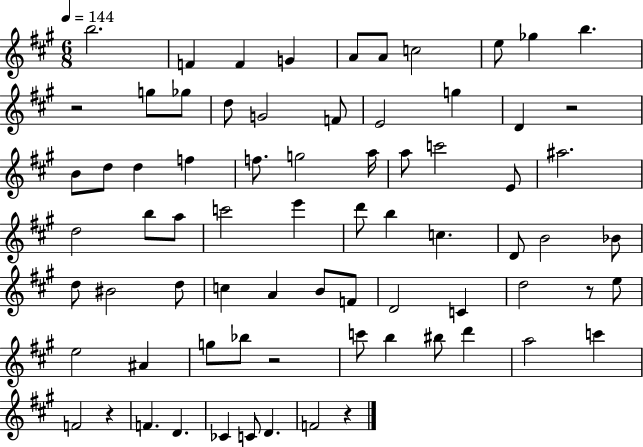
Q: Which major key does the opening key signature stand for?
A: A major